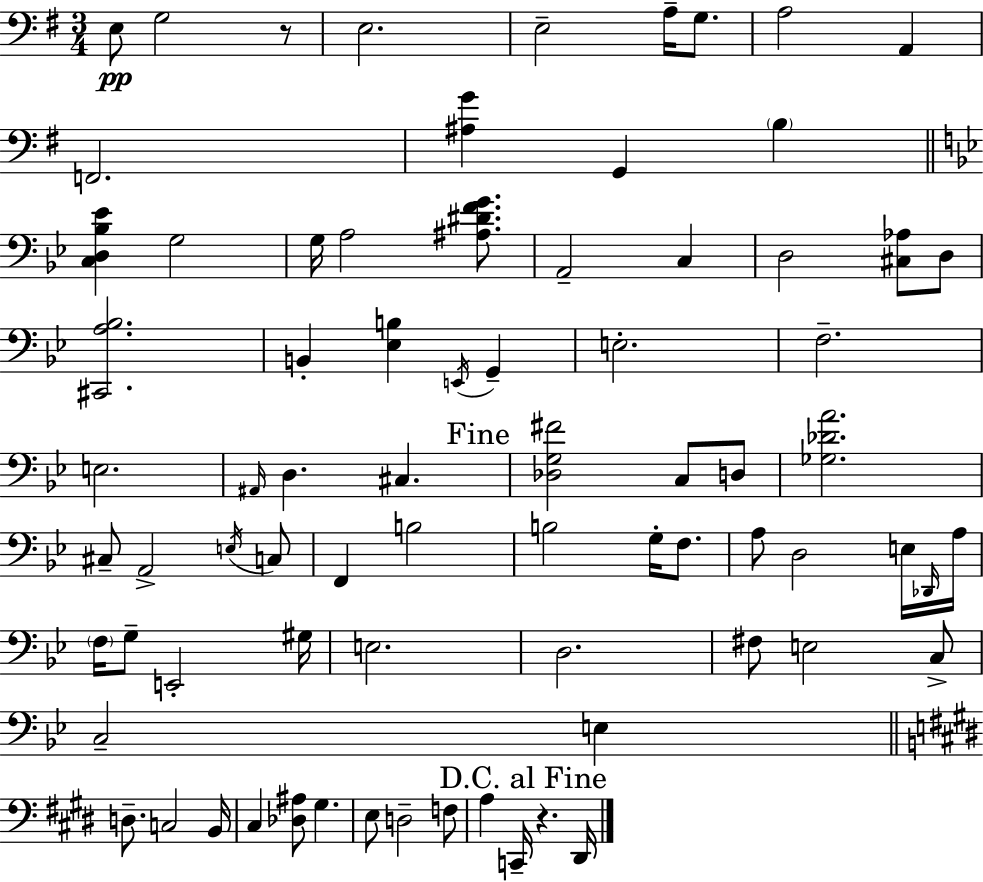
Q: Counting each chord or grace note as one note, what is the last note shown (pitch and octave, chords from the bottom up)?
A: D#2